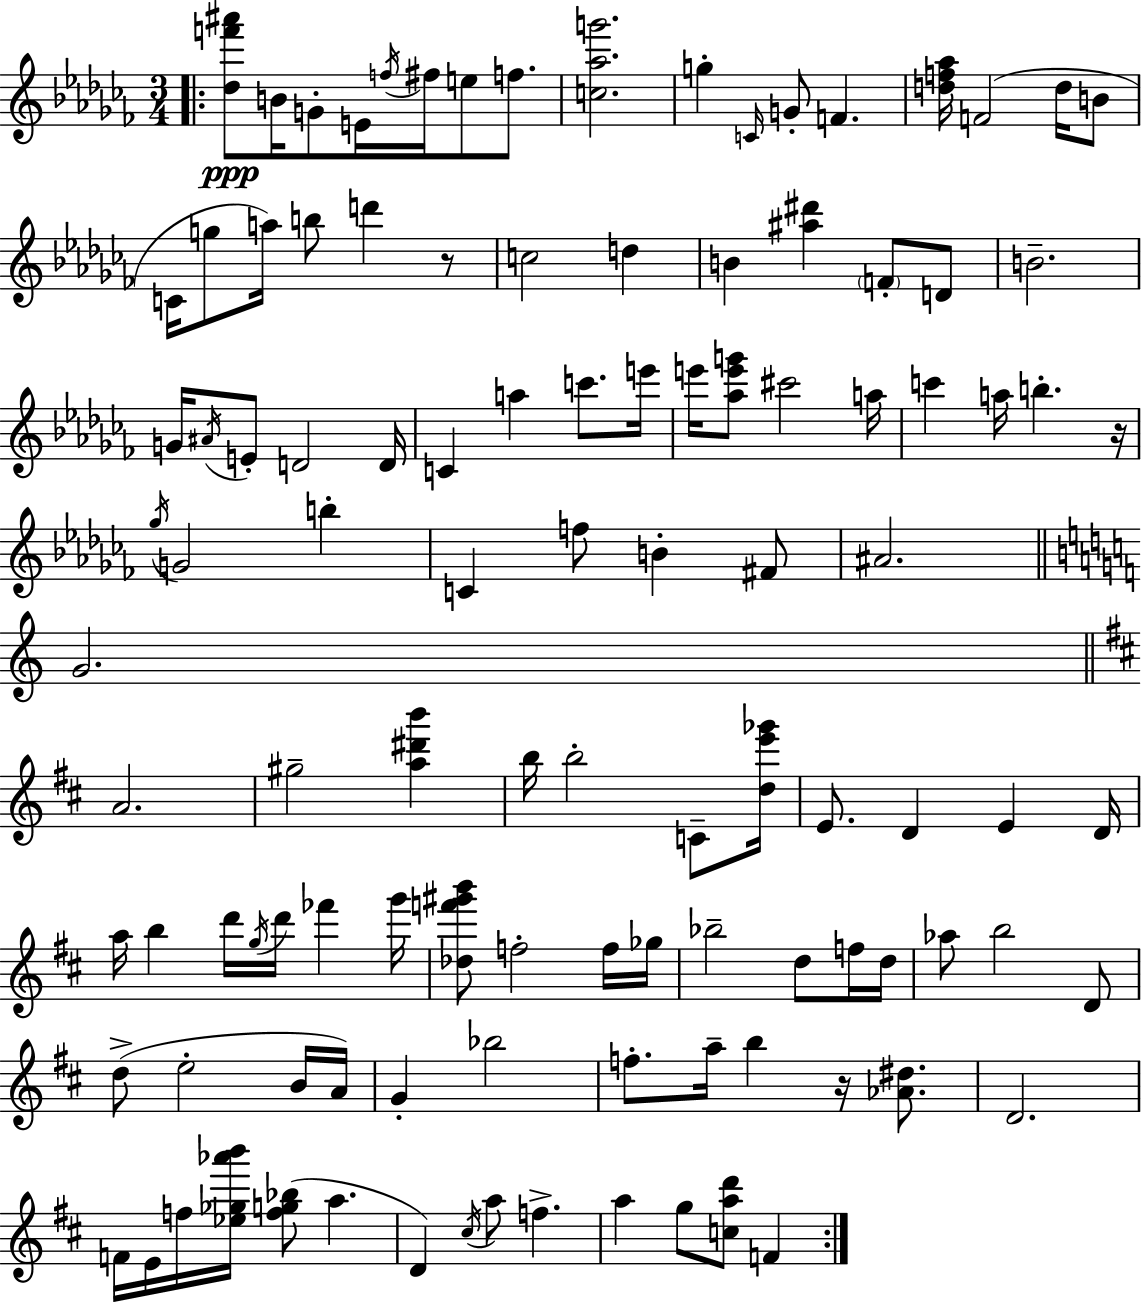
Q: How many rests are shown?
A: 3